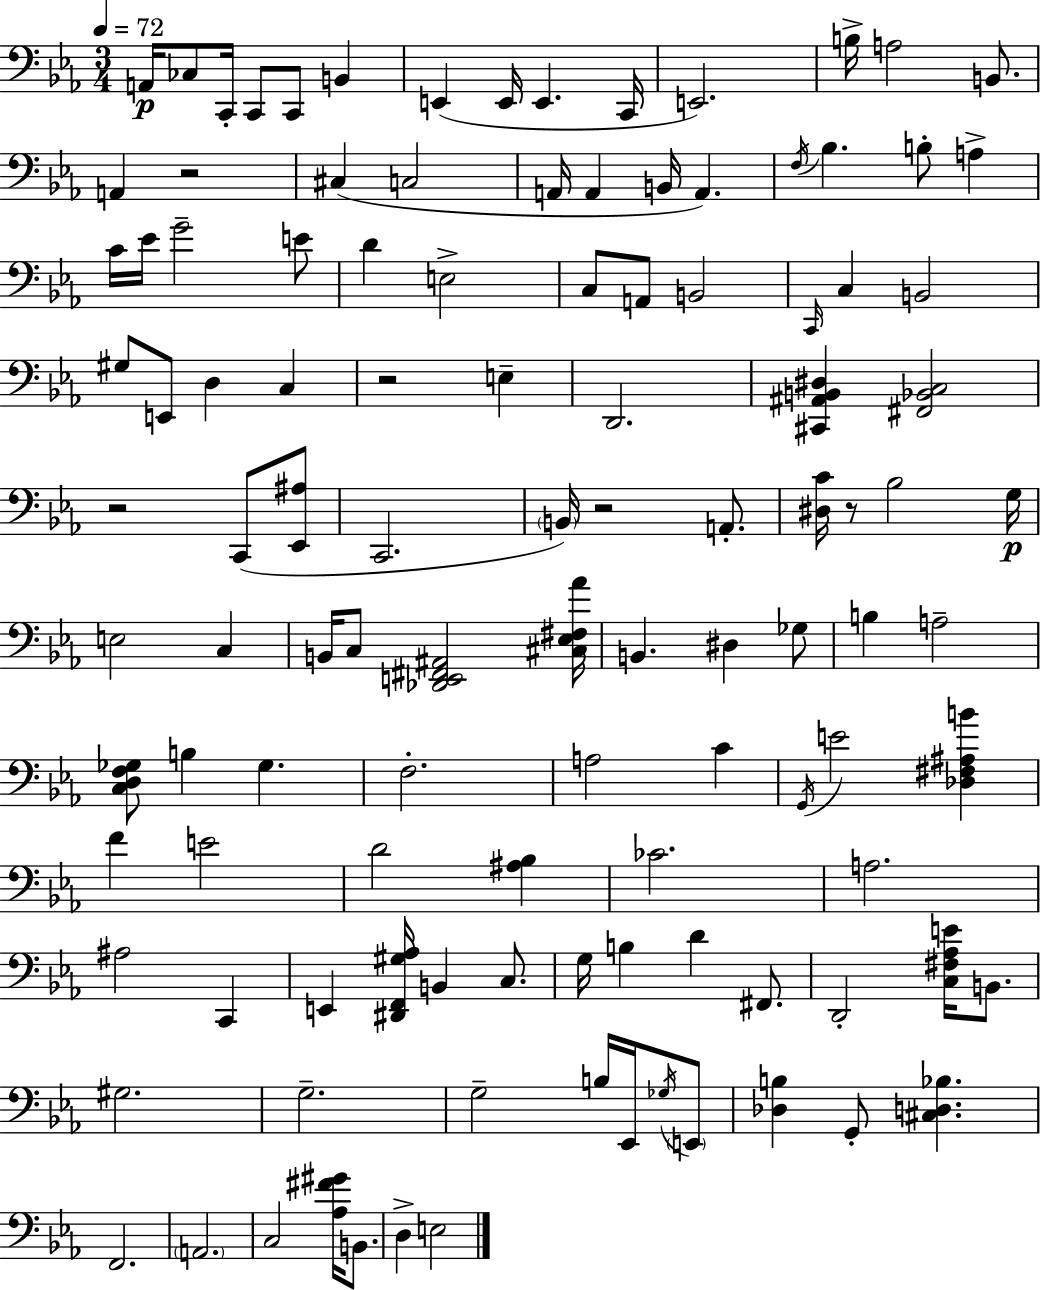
X:1
T:
M:3/4
L:1/8
Q:1/4=72
K:Eb clef=bass
!p!=A,,/2 _C, .=C,,/2 =C,, =C,, =B,,2 | (=E,,2 =E,,/2 =E,,3 C,,/2 | =E,,6) | !accent!=B,/2 =A,4 =B,,3/2 |
=A,,2 z4 | (^C,2 =C,4 | =A,,/2 =A,,2 =B,,/2 =A,,3) | {/F,/2} B,3 .=B, !accent!=A,2 |
C/2 E/2 !tenuto!G4 =E | D2 !accent!=E,4 | C, =A,, =B,,4 | {C,,/2} C,2 =B,,4 |
^G, =E,, D,2 C,2 | z4 !tenuto!=E,2 | D,,6 | [^C,,^A,,=B,,^D,]2 [^F,,_B,,=C,]4 |
z4 (C,, [E,,^A,] | C,,6 | =B,,/2) z4 .=A,,3/2 | [^D,C]/2 z B,4 !p!G,/2 |
=E,4 C,2 | =B,,/2 C, [_D,,=E,,^F,,^A,,]4 [^C,_E,^F,_A]/2 | =B,,3 ^D,2 _G, | =B,2 !tenuto!=A,4 |
[C,D,F,_G,] =B,2 _G,3 | .F,6 | =A,4 C2 | {/G,,/2} =E4 [_D,^F,^A,=B]2 |
F2 =E4 | D4 [^A,B,]2 | _C6 | =A,6 |
^A,4 C,,2 | =E,,2 [^D,,F,,^G,A,]/2 =B,,2 C,3/2 | G,/2 =B,2 D2 ^F,,3/2 | .D,,4 [C,^F,A,=E]/2 =B,,3/2 |
^G,6 | !tenuto!G,6 | !tenuto!G,4 =B,/2 E,,/2 {/_G,/2} =E,, | [_D,=B,]2 .G,, [^C,=D,_B,]3 |
F,,6 | =A,,6 | C,4 [A,^F^G]/2 =B,,3/2 | !accent!D,2 =E,4 |]